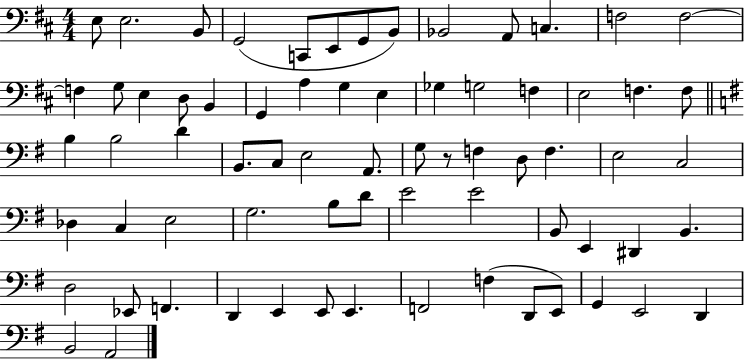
X:1
T:
M:4/4
L:1/8
K:D clef=bass
E, E,6 B,, | (G,,4 =C,, E,, G,, B,,) | _B,,4 A,, =C,3 | =F,4 =F,4- |
=F,2 G, E,2 D, B,,2 | G,,2 A,2 G,2 E,2 | _G,2 =G,4 =F,2 | E,4 =F,3 =F, ||
K:Em clef=bass
B,2 B,4 D2 | B,,3/2 C, E,4 A,,3/2 | G, z =F,2 D, =F,3 | E,4 C,4 |
_D,2 C,2 E,4 | G,6 B, D | E4 E4 | B,, E,,2 ^D,,2 B,,3 |
D,4 _E,, =F,,3 | D,,2 E,,2 E,, E,,3 | =F,,4 (=F,2 D,, E,,) | G,,2 E,,4 D,,2 |
B,,4 A,,4 |]